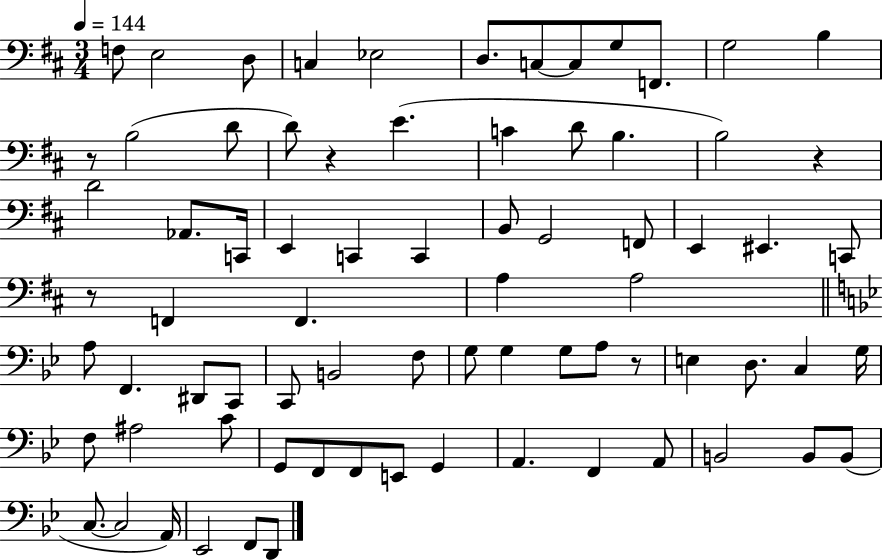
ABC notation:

X:1
T:
M:3/4
L:1/8
Q:1/4=144
K:D clef=bass
=F, E,4 D, | =C,2 _E,4 | D,3/2 =C,- =C, G, =F,,3/2 | G,4 B,2 |
z (B,4 D | D) z2 (E3 | =C2 D B,3 | B,4) z2 |
D4 _A,,3/2 =C,,/2 | E,,2 =C,,2 =C,,2 | B,, G,,4 =F,, | E,,2 ^E,,3 =C,, |
z =F,,2 =F,,3 | A,2 A,4 ||
K:Bb clef=bass
A, F,,3 ^D,, C,, | C,, =B,,4 F, | G, G,2 G, A, z | =E,2 D,3/2 C,2 G,/2 |
F, ^A,4 C | G,, F,, F,, =E,, G,,2 | A,,3 F,,2 A,, | =B,,4 =B,, (=B,, |
C,3/2- C,4 A,,/2) | E,,4 F,, D,, |]